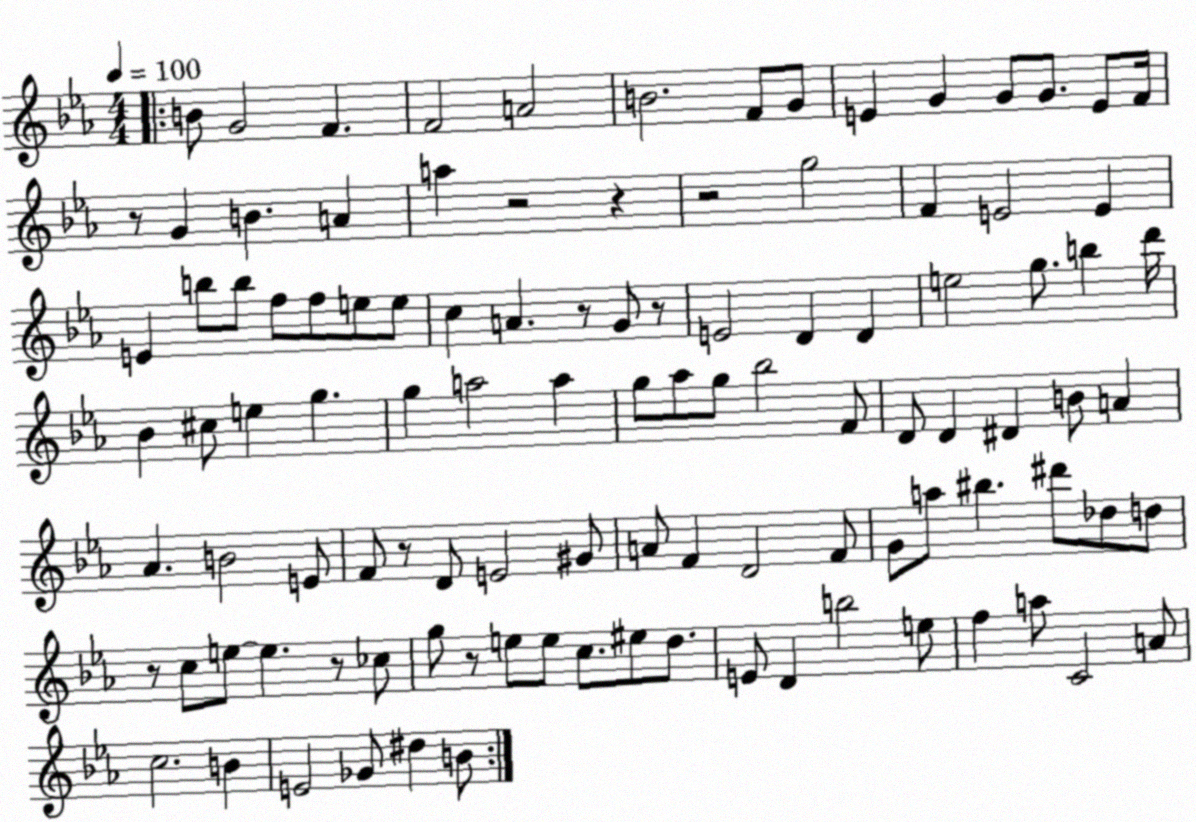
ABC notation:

X:1
T:
M:4/4
L:1/8
Q:1/4=100
K:Eb
|: =B G4 F3 | F4 =A4 | =B6 F G | =E2 G2 G G3/2 =E F/2 |
z G2 =B3 =A2 | =a2 z4 z2 | z4 g4 | F2 =E4 =E2 |
=E2 =b =b f f =e =e | c2 =A3 z G z | =E4 D2 D2 | =e4 g3/2 =b2 d'/2 |
B2 ^c =e2 g3 | g2 =a4 =a2 | g a g b4 F | D D2 ^D2 =B =A2 |
A3 =B4 =E | F z D =E4 ^G | =A F2 D4 F | G =a ^b3 ^d' _d =d |
z c =e- =e3 z _c | g z =e =e c3/2 ^e d3/2 | =E D2 =b4 =e | f2 =a C4 =A |
c6 =B2 | =E4 _G ^d2 =B :|